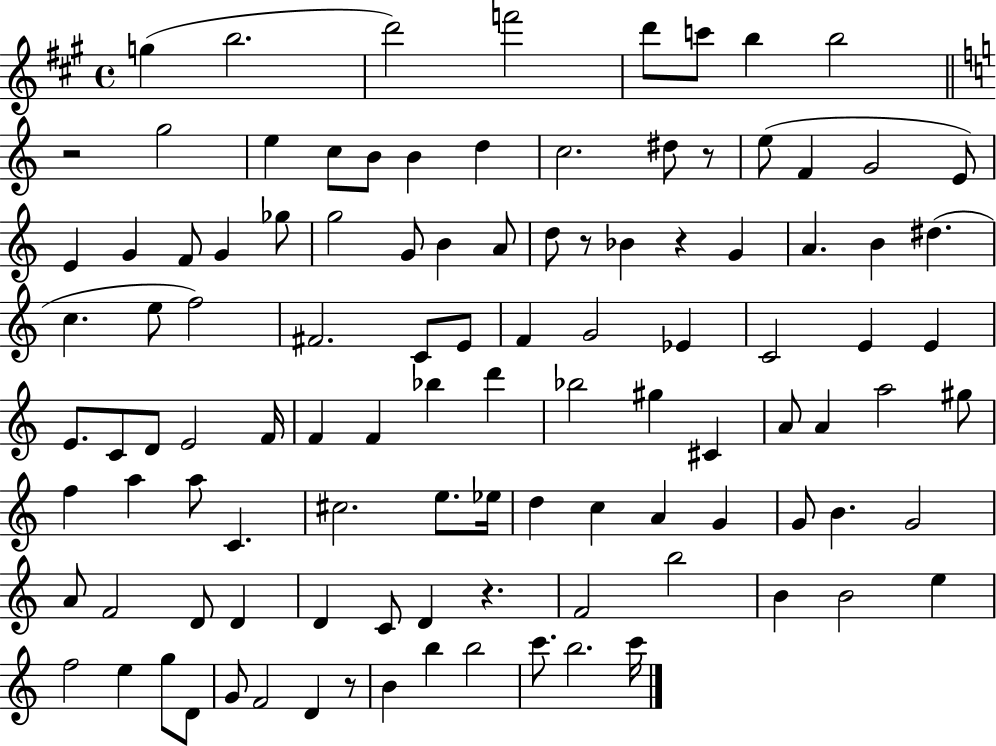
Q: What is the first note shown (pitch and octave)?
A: G5